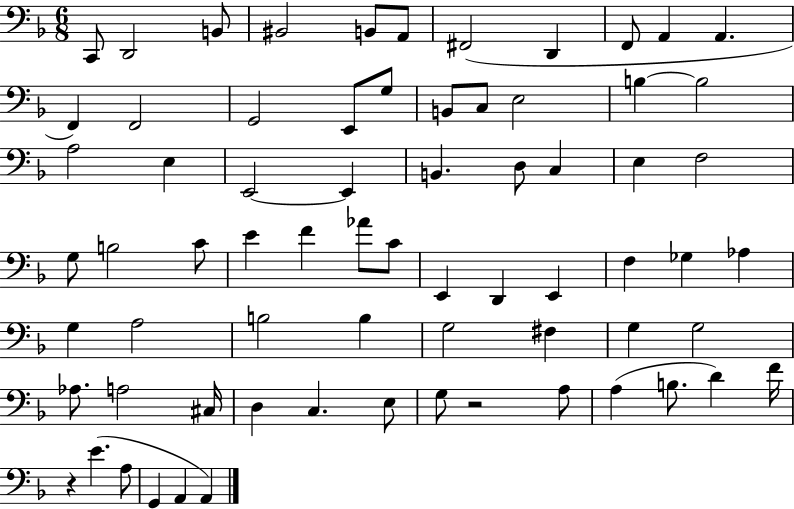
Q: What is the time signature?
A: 6/8